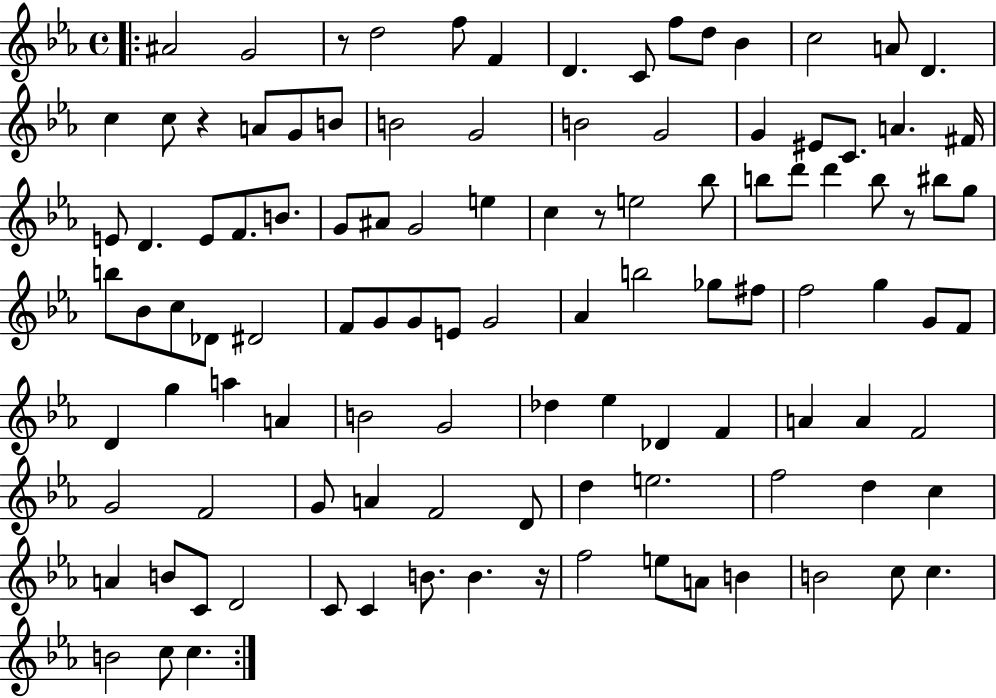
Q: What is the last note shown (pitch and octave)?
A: C5